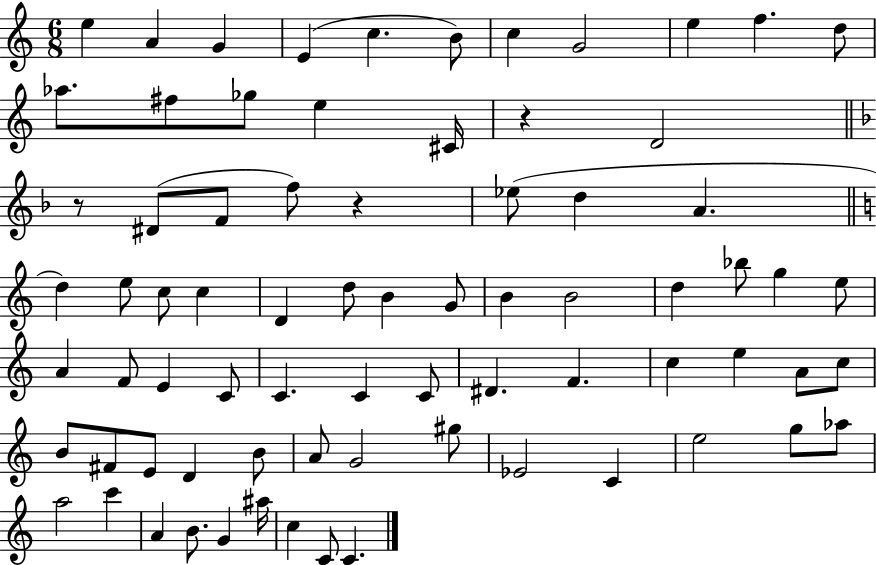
X:1
T:
M:6/8
L:1/8
K:C
e2 A2 G2 | (E2 c3 B) | c2 G4 | e2 f3 d |
_a3/2 ^f _g e2 ^C/2 | z2 D4 ||
K:Dm
z (^D F f) z2 | (_e d2 A3 ||
K:C
d2) e c c2 | D2 d B2 G | B2 B4 | d2 _b g2 e |
A2 F E2 C | C3 C2 C | ^D3 F3 | c2 e2 A c |
B ^F E D2 B | A G4 ^g | _E4 C2 | e4 g _a |
a4 c'2 | A2 B3/2 G2 ^a/2 | c2 C C3 |]